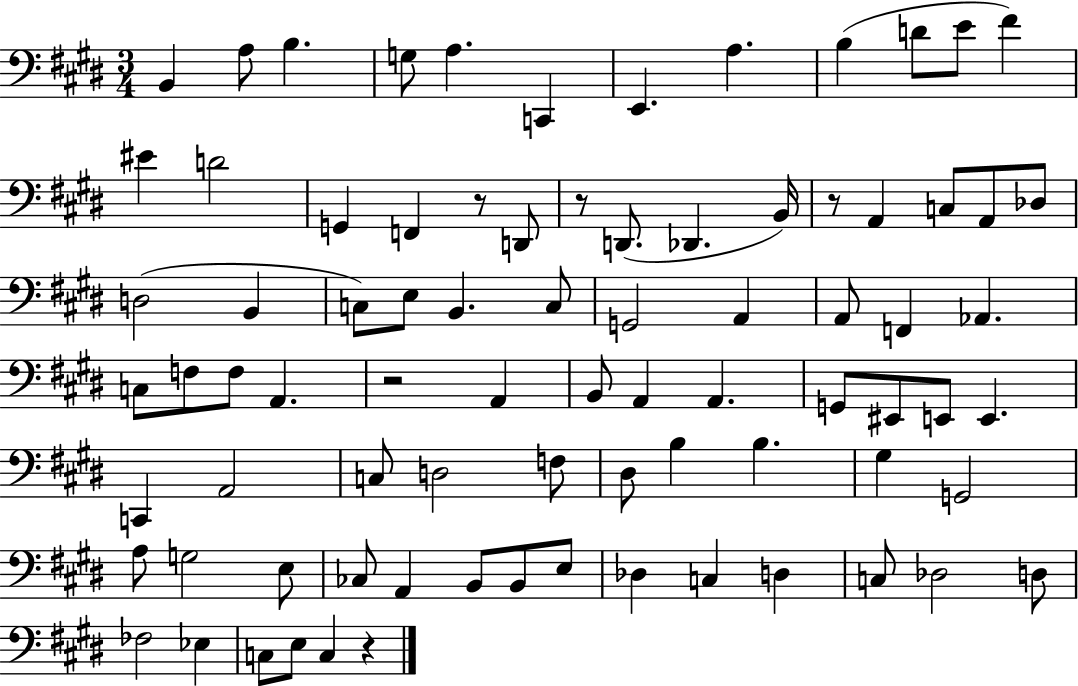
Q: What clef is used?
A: bass